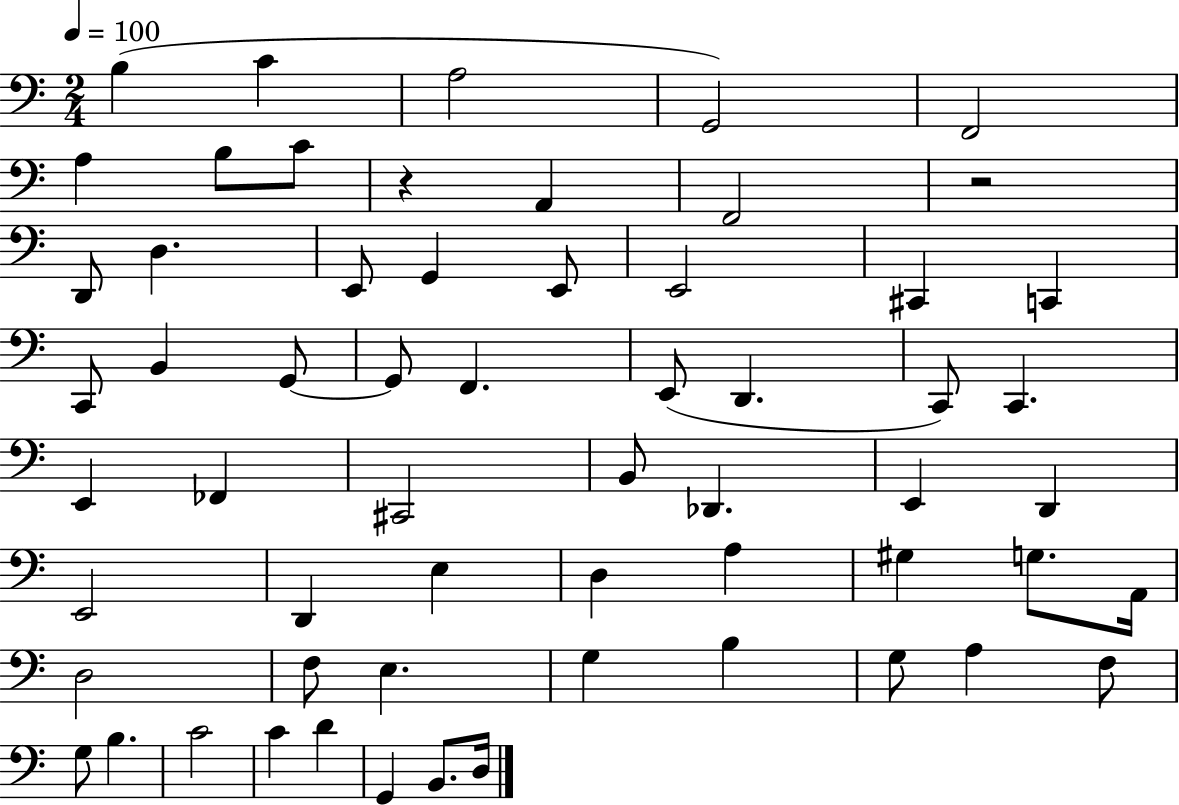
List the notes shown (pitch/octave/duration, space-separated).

B3/q C4/q A3/h G2/h F2/h A3/q B3/e C4/e R/q A2/q F2/h R/h D2/e D3/q. E2/e G2/q E2/e E2/h C#2/q C2/q C2/e B2/q G2/e G2/e F2/q. E2/e D2/q. C2/e C2/q. E2/q Fb2/q C#2/h B2/e Db2/q. E2/q D2/q E2/h D2/q E3/q D3/q A3/q G#3/q G3/e. A2/s D3/h F3/e E3/q. G3/q B3/q G3/e A3/q F3/e G3/e B3/q. C4/h C4/q D4/q G2/q B2/e. D3/s